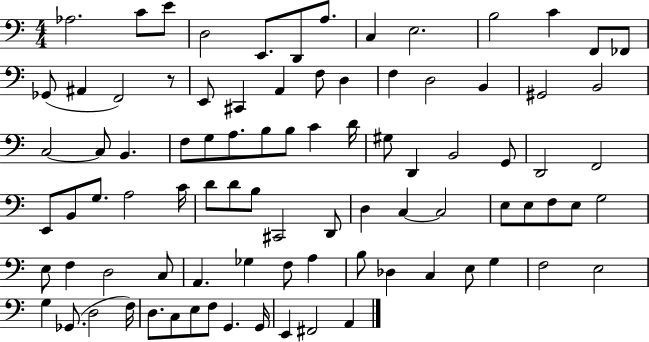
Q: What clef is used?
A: bass